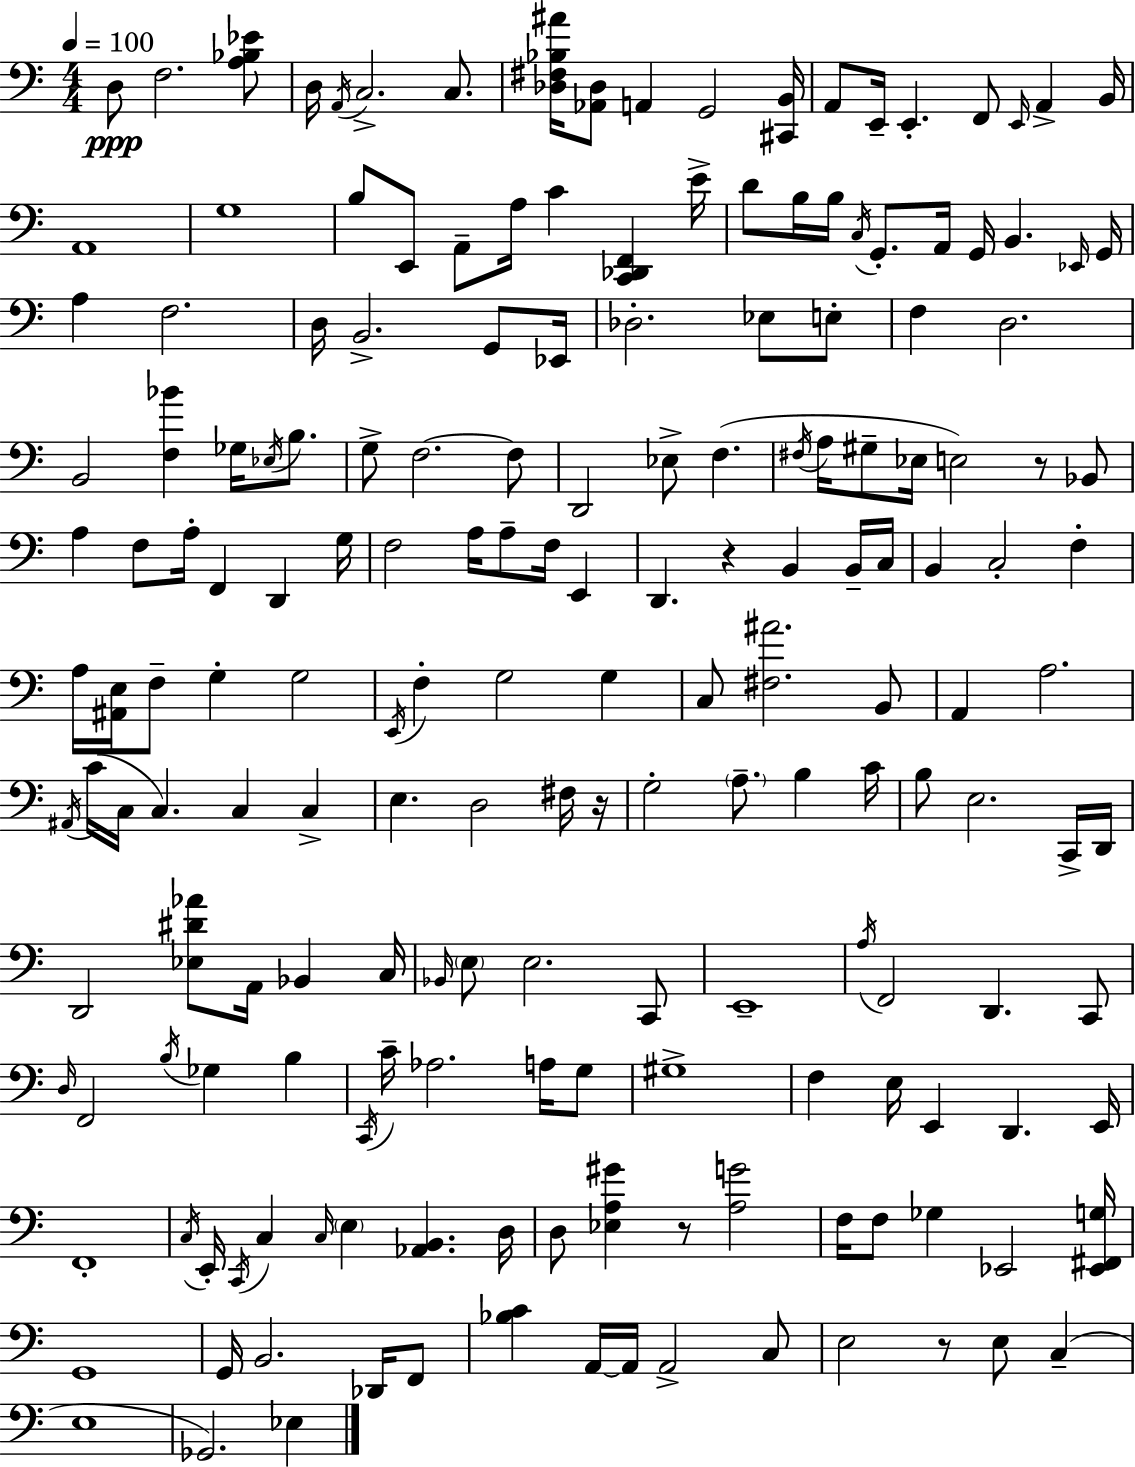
D3/e F3/h. [A3,Bb3,Eb4]/e D3/s {A2/s} C3/h. C3/e. [Db3,F#3,Bb3,A#4]/s [Ab2,Db3]/e A2/q G2/h [C#2,B2]/s A2/e E2/s E2/q. F2/e {E2/s} A2/q B2/s A2/w G3/w B3/e E2/e A2/e A3/s C4/q [C2,Db2,F2]/q E4/s D4/e B3/s B3/s {C3/s} G2/e. A2/s G2/s B2/q. {Eb2/s} G2/s A3/q F3/h. D3/s B2/h. G2/e Eb2/s Db3/h. Eb3/e E3/e F3/q D3/h. B2/h [F3,Bb4]/q Gb3/s {Eb3/s} B3/e. G3/e F3/h. F3/e D2/h Eb3/e F3/q. {F#3/s} A3/s G#3/e Eb3/s E3/h R/e Bb2/e A3/q F3/e A3/s F2/q D2/q G3/s F3/h A3/s A3/e F3/s E2/q D2/q. R/q B2/q B2/s C3/s B2/q C3/h F3/q A3/s [A#2,E3]/s F3/e G3/q G3/h {E2/s} F3/q G3/h G3/q C3/e [F#3,A#4]/h. B2/e A2/q A3/h. {A#2/s} C4/s C3/s C3/q. C3/q C3/q E3/q. D3/h F#3/s R/s G3/h A3/e. B3/q C4/s B3/e E3/h. C2/s D2/s D2/h [Eb3,D#4,Ab4]/e A2/s Bb2/q C3/s {Bb2/s} E3/e E3/h. C2/e E2/w {A3/s} F2/h D2/q. C2/e {D3/s} F2/h {B3/s} Gb3/q B3/q {C2/s} C4/s Ab3/h. A3/s G3/e G#3/w F3/q E3/s E2/q D2/q. E2/s F2/w {C3/s} E2/s {C2/s} C3/q {C3/s} E3/q [Ab2,B2]/q. D3/s D3/e [Eb3,A3,G#4]/q R/e [A3,G4]/h F3/s F3/e Gb3/q Eb2/h [Eb2,F#2,G3]/s G2/w G2/s B2/h. Db2/s F2/e [Bb3,C4]/q A2/s A2/s A2/h C3/e E3/h R/e E3/e C3/q E3/w Gb2/h. Eb3/q